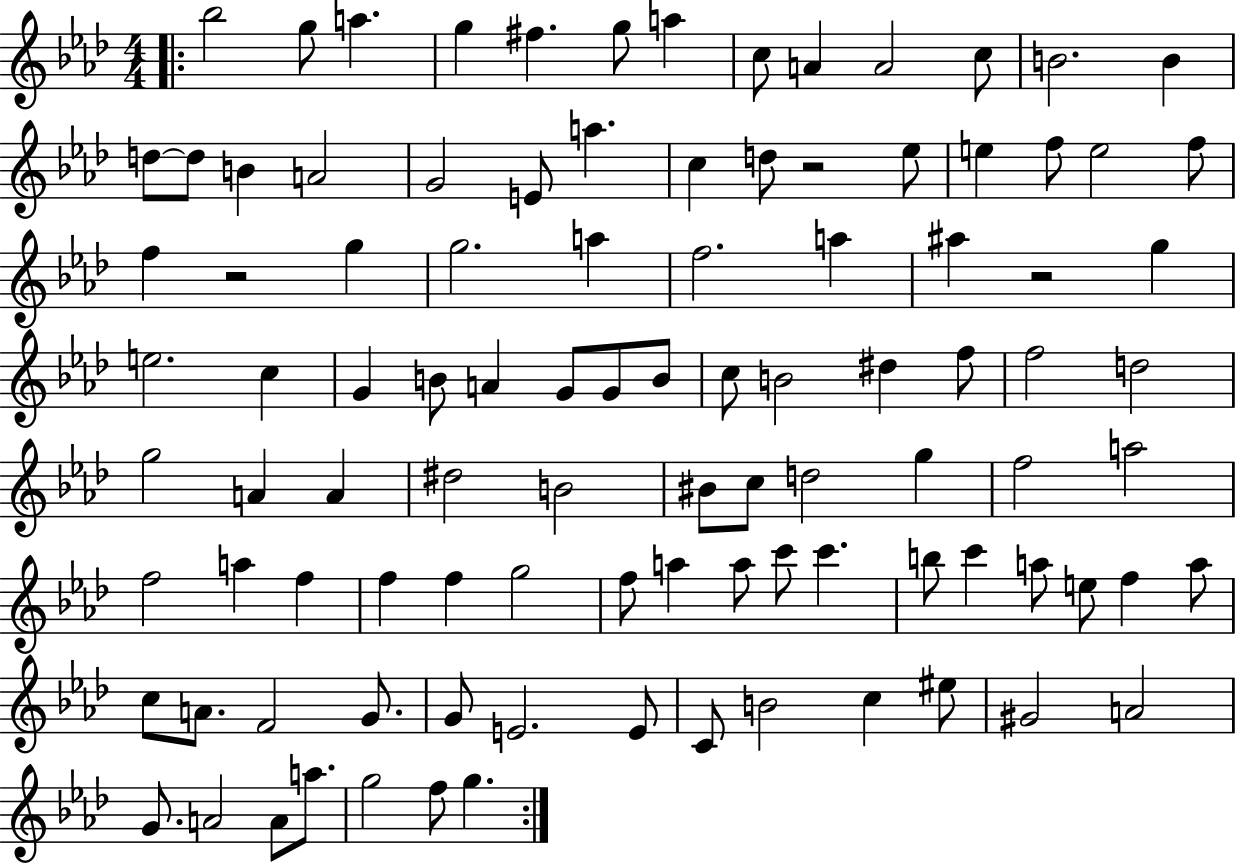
Bb5/h G5/e A5/q. G5/q F#5/q. G5/e A5/q C5/e A4/q A4/h C5/e B4/h. B4/q D5/e D5/e B4/q A4/h G4/h E4/e A5/q. C5/q D5/e R/h Eb5/e E5/q F5/e E5/h F5/e F5/q R/h G5/q G5/h. A5/q F5/h. A5/q A#5/q R/h G5/q E5/h. C5/q G4/q B4/e A4/q G4/e G4/e B4/e C5/e B4/h D#5/q F5/e F5/h D5/h G5/h A4/q A4/q D#5/h B4/h B#4/e C5/e D5/h G5/q F5/h A5/h F5/h A5/q F5/q F5/q F5/q G5/h F5/e A5/q A5/e C6/e C6/q. B5/e C6/q A5/e E5/e F5/q A5/e C5/e A4/e. F4/h G4/e. G4/e E4/h. E4/e C4/e B4/h C5/q E#5/e G#4/h A4/h G4/e. A4/h A4/e A5/e. G5/h F5/e G5/q.